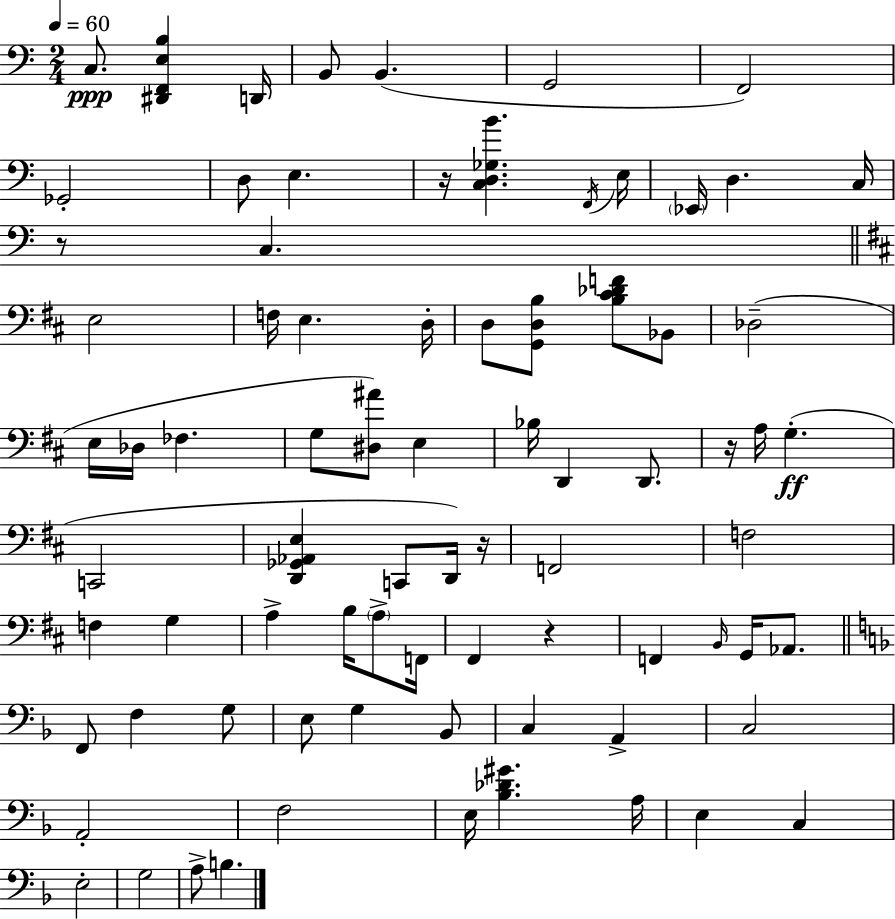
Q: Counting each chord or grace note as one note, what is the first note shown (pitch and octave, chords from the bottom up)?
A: C3